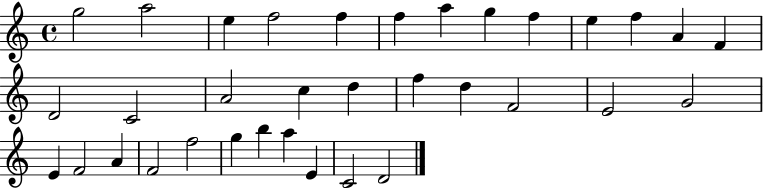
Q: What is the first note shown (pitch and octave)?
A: G5